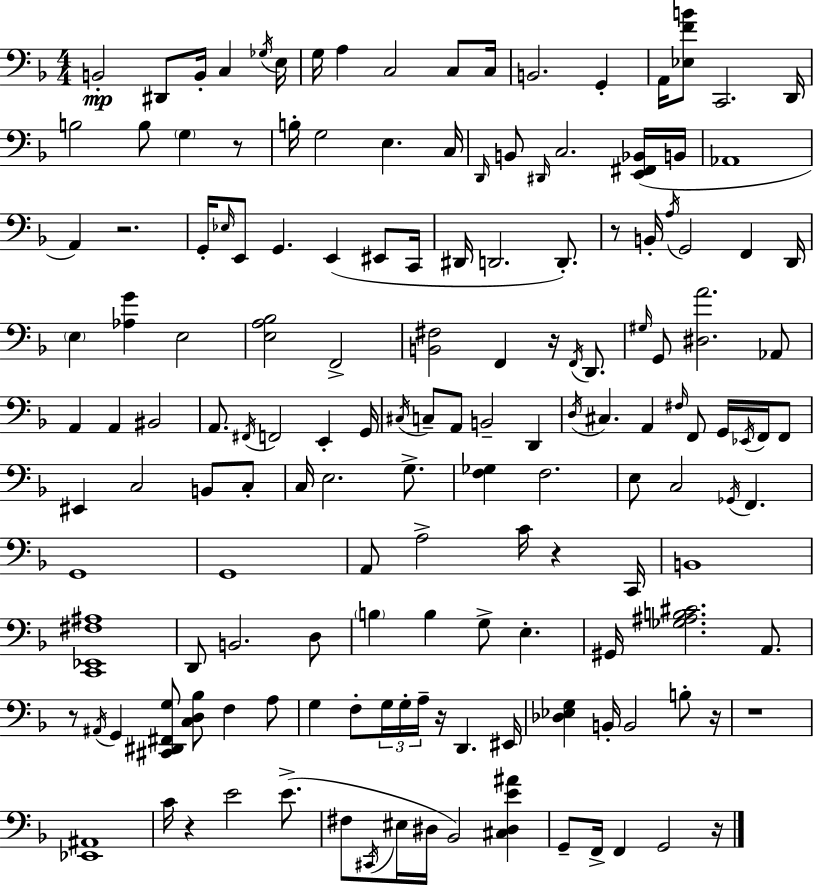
B2/h D#2/e B2/s C3/q {Gb3/s} E3/s G3/s A3/q C3/h C3/e C3/s B2/h. G2/q A2/s [Eb3,F4,B4]/e C2/h. D2/s B3/h B3/e G3/q R/e B3/s G3/h E3/q. C3/s {D2/s} B2/e {D#2/s} C3/h. [E2,F#2,Bb2]/s B2/s Ab2/w A2/q R/h. G2/s {Eb3/s} E2/e G2/q. E2/q E#2/e C2/s D#2/s D2/h. D2/e. R/e B2/s {A3/s} G2/h F2/q D2/s E3/q [Ab3,G4]/q E3/h [E3,A3,Bb3]/h F2/h [B2,F#3]/h F2/q R/s {F2/s} D2/e. {G#3/s} G2/e [D#3,A4]/h. Ab2/e A2/q A2/q B#2/h A2/e. {F#2/s} F2/h E2/q G2/s {C#3/s} C3/e A2/e B2/h D2/q {D3/s} C#3/q. A2/q {F#3/s} F2/e G2/s {Eb2/s} F2/s F2/e E#2/q C3/h B2/e C3/e C3/s E3/h. G3/e. [F3,Gb3]/q F3/h. E3/e C3/h {Gb2/s} F2/q. G2/w G2/w A2/e A3/h C4/s R/q C2/s B2/w [C2,Eb2,F#3,A#3]/w D2/e B2/h. D3/e B3/q B3/q G3/e E3/q. G#2/s [Gb3,A#3,B3,C#4]/h. A2/e. R/e {A#2/s} G2/q [C#2,D#2,F#2,G3]/e [C3,D3,Bb3]/e F3/q A3/e G3/q F3/e 3(G3/s G3/s A3/s) R/s D2/q. E#2/s [Db3,Eb3,G3]/q B2/s B2/h B3/e R/s R/w [Eb2,A#2]/w C4/s R/q E4/h E4/e. F#3/e {C#2/s} E#3/s D#3/s Bb2/h [C#3,D#3,E4,A#4]/q G2/e F2/s F2/q G2/h R/s